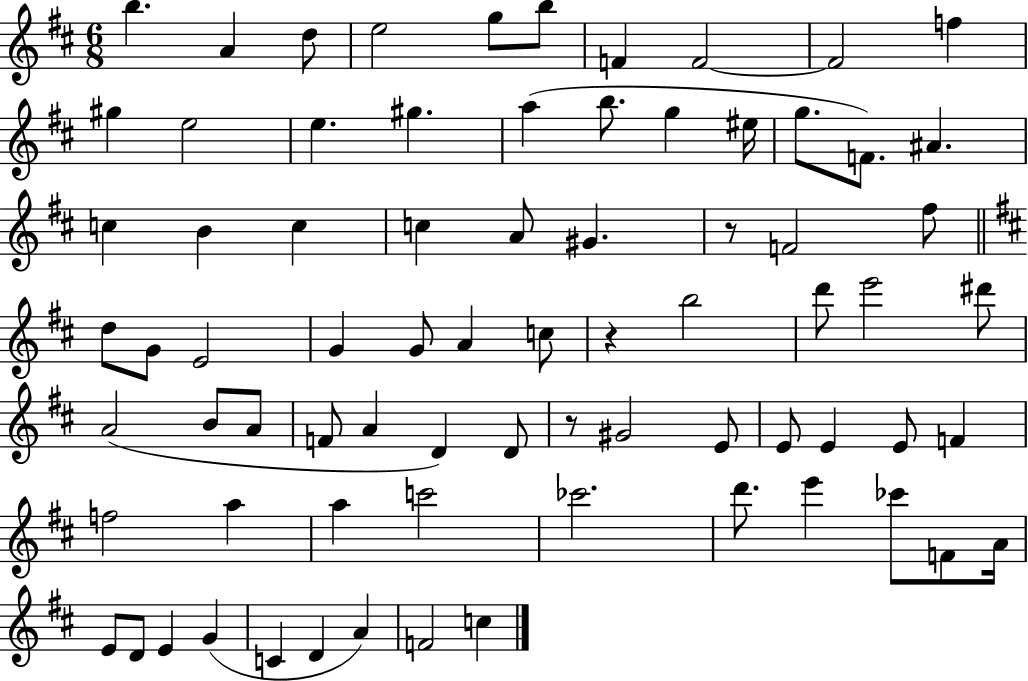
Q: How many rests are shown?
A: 3